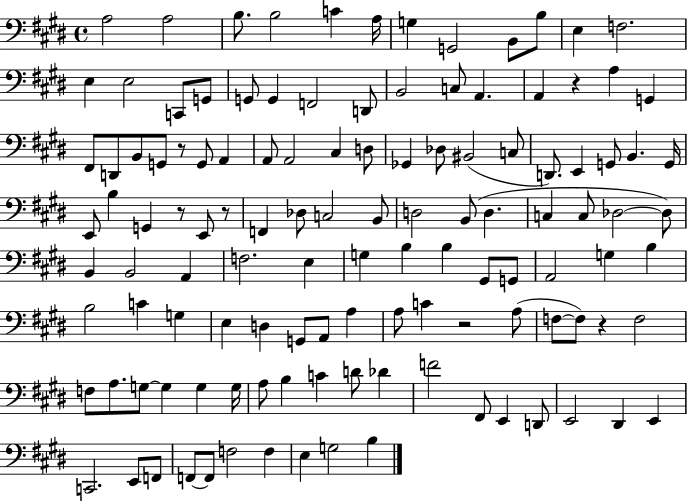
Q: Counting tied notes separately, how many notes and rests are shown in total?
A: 121